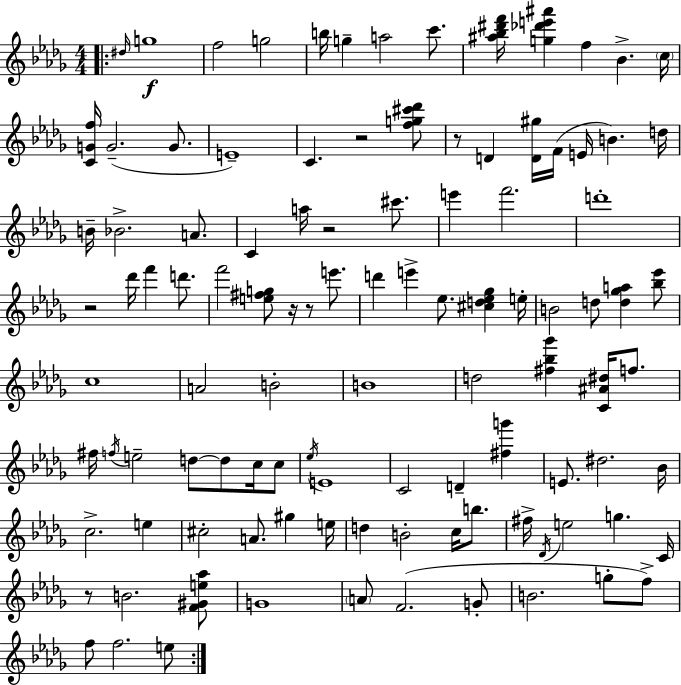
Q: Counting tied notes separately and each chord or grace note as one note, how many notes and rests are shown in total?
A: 106